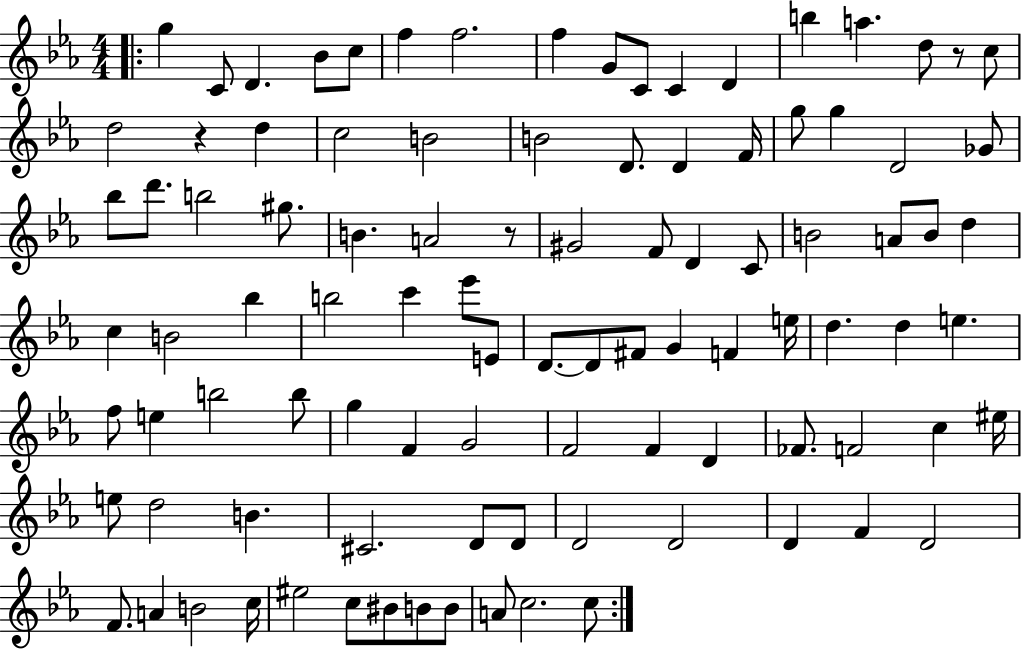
{
  \clef treble
  \numericTimeSignature
  \time 4/4
  \key ees \major
  \repeat volta 2 { \bar ".|:" g''4 c'8 d'4. bes'8 c''8 | f''4 f''2. | f''4 g'8 c'8 c'4 d'4 | b''4 a''4. d''8 r8 c''8 | \break d''2 r4 d''4 | c''2 b'2 | b'2 d'8. d'4 f'16 | g''8 g''4 d'2 ges'8 | \break bes''8 d'''8. b''2 gis''8. | b'4. a'2 r8 | gis'2 f'8 d'4 c'8 | b'2 a'8 b'8 d''4 | \break c''4 b'2 bes''4 | b''2 c'''4 ees'''8 e'8 | d'8.~ d'8 fis'8 g'4 f'4 e''16 | d''4. d''4 e''4. | \break f''8 e''4 b''2 b''8 | g''4 f'4 g'2 | f'2 f'4 d'4 | fes'8. f'2 c''4 eis''16 | \break e''8 d''2 b'4. | cis'2. d'8 d'8 | d'2 d'2 | d'4 f'4 d'2 | \break f'8. a'4 b'2 c''16 | eis''2 c''8 bis'8 b'8 b'8 | a'8 c''2. c''8 | }
}